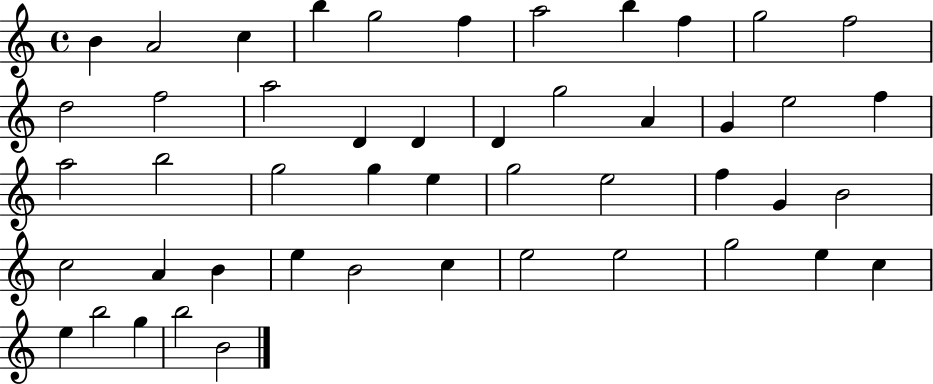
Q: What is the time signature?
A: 4/4